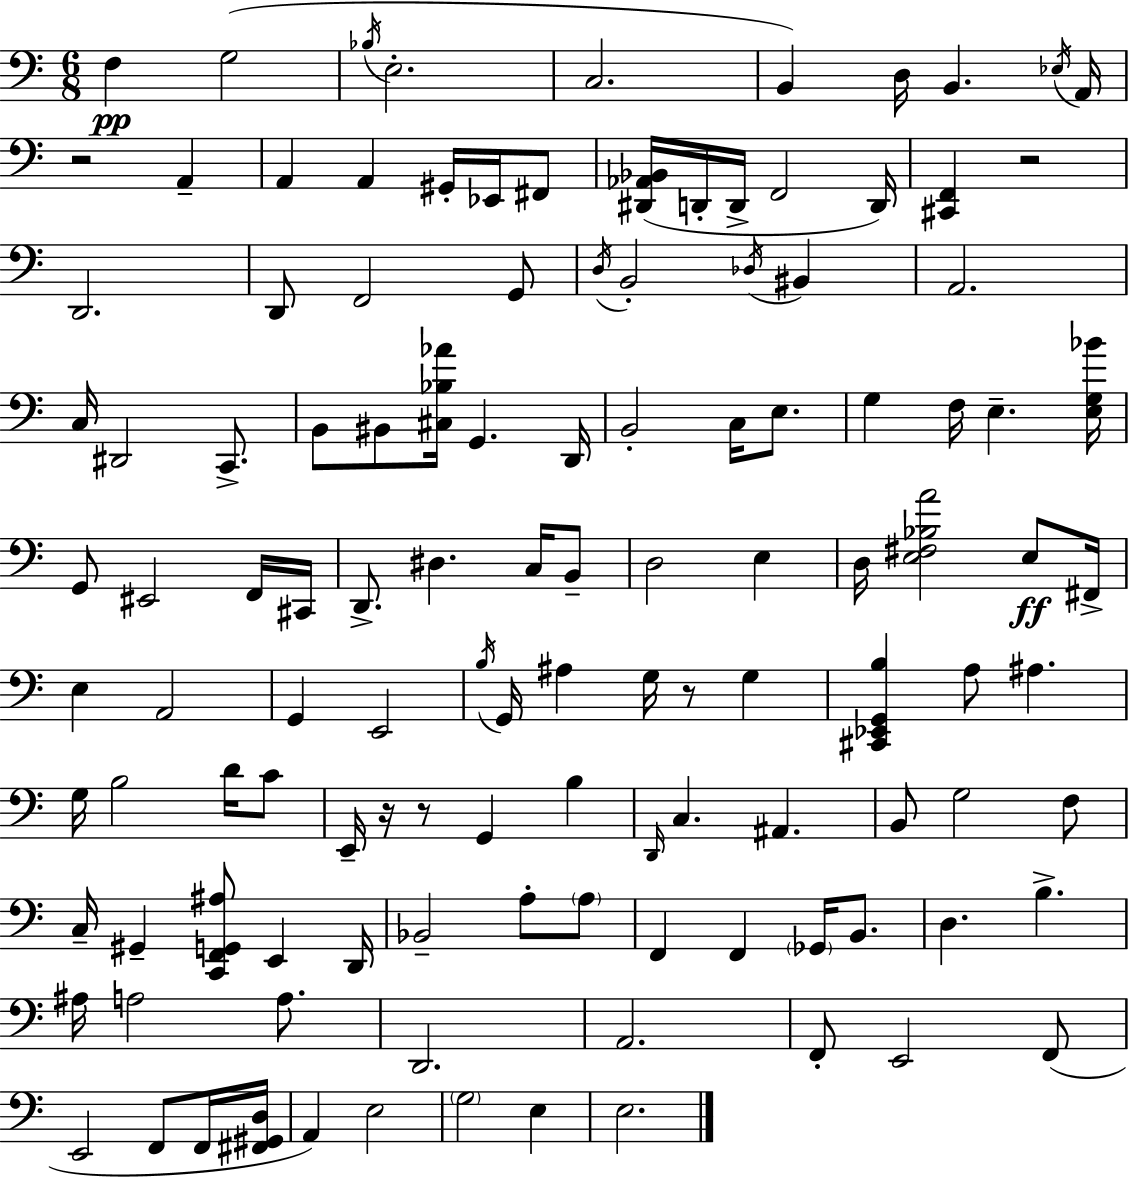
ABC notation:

X:1
T:
M:6/8
L:1/8
K:C clef=bass
!pp!F,2 (G,4 | {/_B,/2} .E,6 | C,6 | B,,2) D,/2 B,,3 {/_E,/2} A,,/2 |
z4 !tenuto!A,,2 | A,,2 A,,2 .^G,,/2 _E,,/2 ^F,, | ([^D,,_A,,_B,,]/2 .=D,,/2 !accent!=D,,/2 F,,4 =D,,/2) | [^C,,F,,]2 z4 |
D,,6 | D,, F,,4 G,, | {/D,/2} .B,,4 {/_D,/2} ^B,,2 | A,,6 |
C,/2 ^D,,4 !accent!C,,3/2 | B,, ^B,, [^C,_B,_A]/2 G,,3 D,,/2 | .B,,4 C,/2 E,3/2 | G,2 F,/2 !tenuto!E,3 [E,G,_B]/2 |
G,, ^E,,4 F,,/2 ^C,,/2 | !accent!D,,3/2 ^D,3 C,/2 !tenuto!B,, | D,4 E,2 | D,/2 [E,^F,_B,A]4 !ff!E, !accent!^F,,/2 |
E,2 A,,4 | G,,2 E,,4 | {/B,/2} G,,/2 ^A,2 G,/2 z G,2 | [^C,,_E,,G,,B,]2 A, ^A,3 |
G,/2 B,4 D/2 C | !tenuto!E,,/2 z/2 z G,,2 B,2 | {D,,/2} C,3 ^A,,3 | B,, G,4 F, |
!tenuto!C,/2 !tenuto!^G,,2 [C,,F,,=G,,^A,] E,,2 D,,/2 | !tenuto!_B,,4 .A, A, | F,,2 F,,2 _G,,/2 B,,3/2 | D,3 !accent!B,3 |
^A,/2 =A,4 =A,3/2 | D,,6 | A,,6 | .F,, E,,4 (F,, |
E,,4 F,, F,,/2 [^F,,^G,,D,]/2 | A,,2) E,4 | G,4 E,2 | E,6 |]